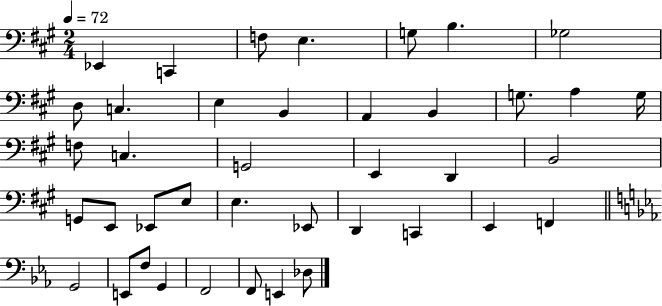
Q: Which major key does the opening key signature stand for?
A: A major